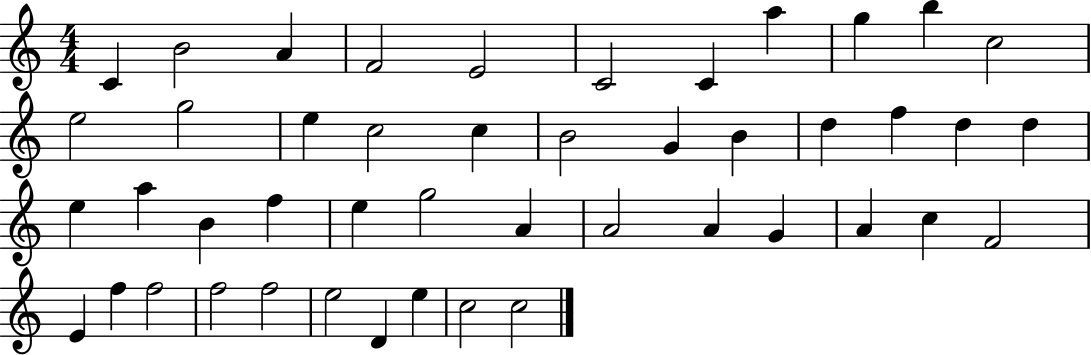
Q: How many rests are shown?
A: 0